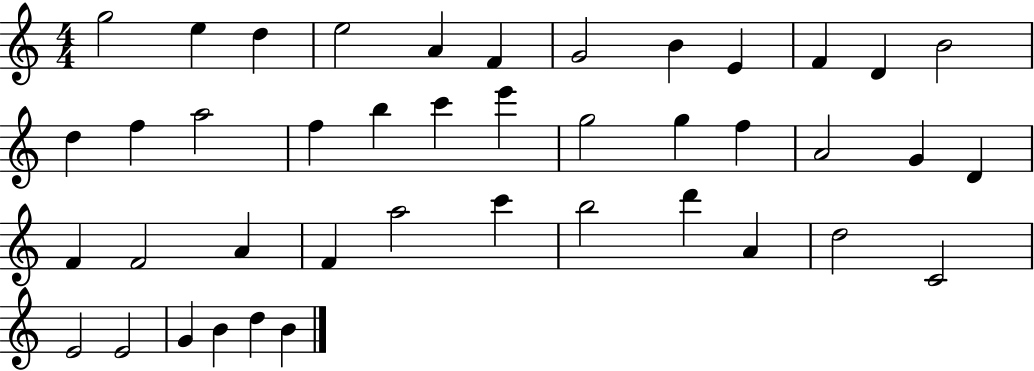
{
  \clef treble
  \numericTimeSignature
  \time 4/4
  \key c \major
  g''2 e''4 d''4 | e''2 a'4 f'4 | g'2 b'4 e'4 | f'4 d'4 b'2 | \break d''4 f''4 a''2 | f''4 b''4 c'''4 e'''4 | g''2 g''4 f''4 | a'2 g'4 d'4 | \break f'4 f'2 a'4 | f'4 a''2 c'''4 | b''2 d'''4 a'4 | d''2 c'2 | \break e'2 e'2 | g'4 b'4 d''4 b'4 | \bar "|."
}